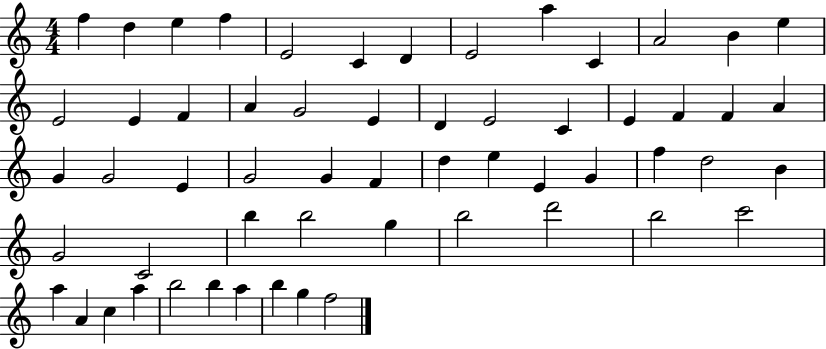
X:1
T:
M:4/4
L:1/8
K:C
f2 d2 e2 f2 | E4 C2 D2 | E4 a2 C2 | A4 B2 e2 |
E4 E2 F2 | A2 G4 E2 | D2 E4 C2 | E2 F2 F2 A2 |
G2 G4 E2 | G4 G2 F2 | d2 e2 E2 G2 | f2 d4 B2 |
G4 C4 | b2 b4 g2 | b4 d'4 | b4 c'4 |
a2 A2 c2 a2 | b4 b2 a2 | b2 g2 f4 |]